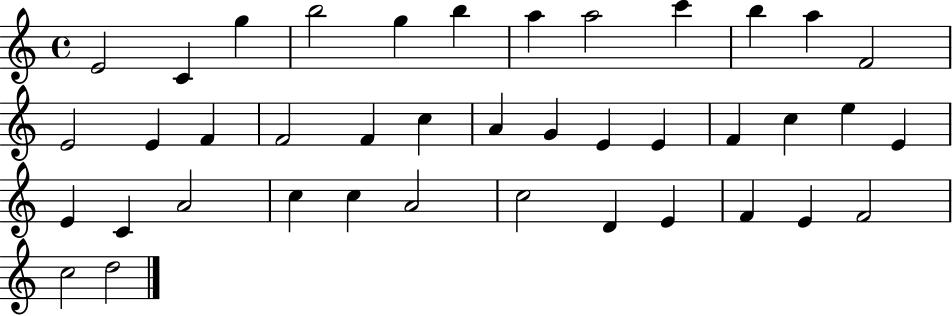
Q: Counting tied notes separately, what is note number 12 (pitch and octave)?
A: F4